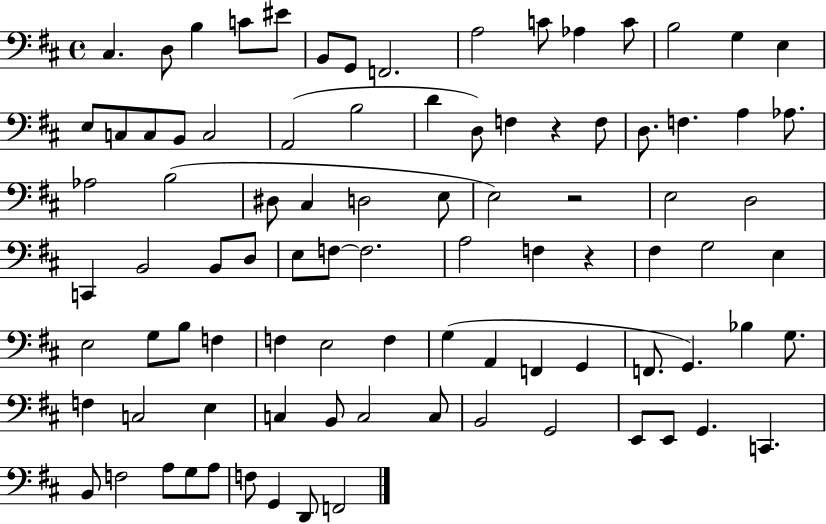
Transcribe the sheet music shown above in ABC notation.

X:1
T:
M:C
L:1/8
K:D clef=bass
C,3 D, B,2 =C ^E | B,, G,, =F,,6 | A,4 =C _A,2 =C | B,4 G,2 E,2 |
E, =C, =C, B,, =C,4 | (A,,4 B,4 | D2 D,) =F,2 z2 =F, | D,3/2 =F,3 A,2 _A,3/2 |
_A,4 (B,4 | ^D, C,2 =D,4 E, | E,4) z4 | E,4 D,4 |
=C,,2 B,,4 B,, D, | E, =F,- =F,6 | A,4 =F,2 z2 | F,2 G,4 E,2 |
E,4 G, B, =F,2 | =F,2 E,4 =F,2 | (G,2 A,,2 =F,,2 G,,2 | =F,,3/2 G,,3) _B,2 G,3/2 |
=F,2 =C,4 E,2 | =C,2 B,, =C,4 =C, | B,,4 G,,4 | E,, E,, G,,3 =C,,3 |
B,, =F,4 A, G, A, | =F, G,,2 D,, =F,,4 |]